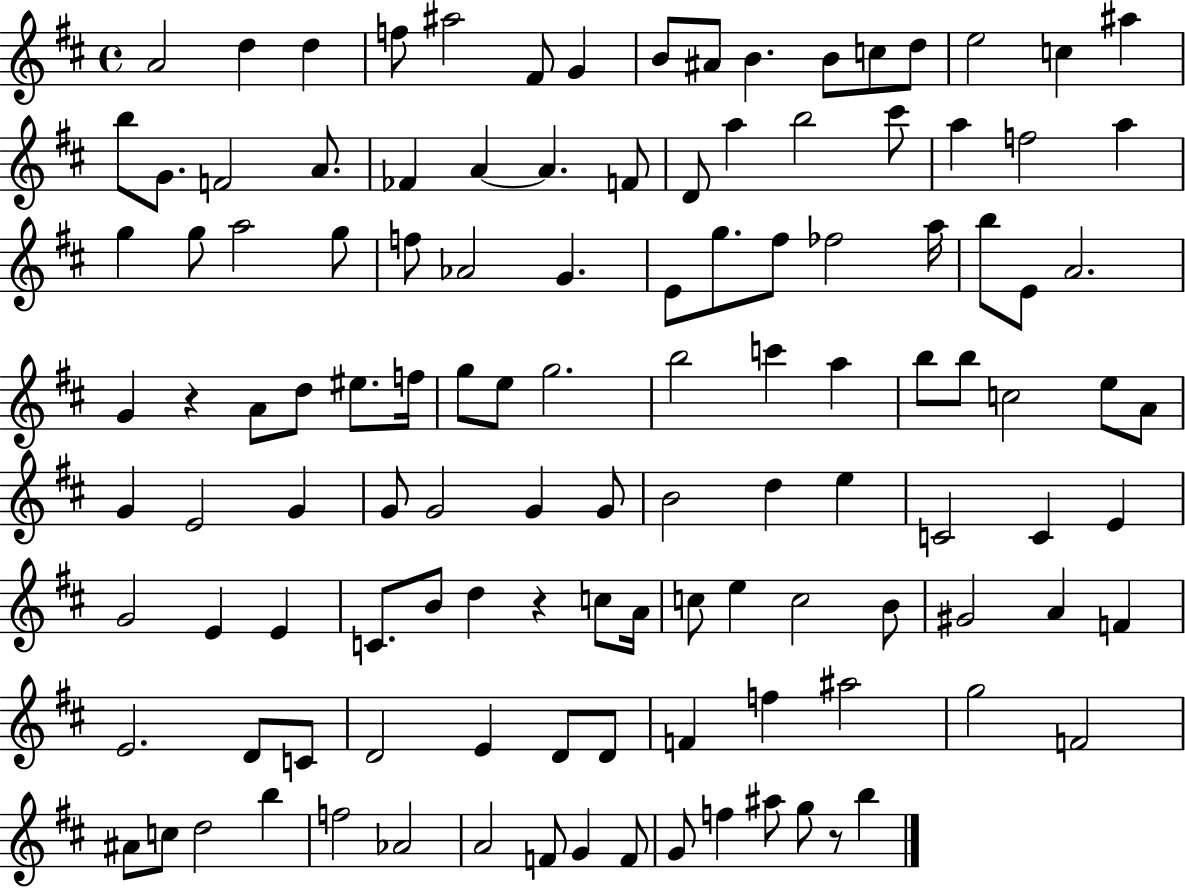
A4/h D5/q D5/q F5/e A#5/h F#4/e G4/q B4/e A#4/e B4/q. B4/e C5/e D5/e E5/h C5/q A#5/q B5/e G4/e. F4/h A4/e. Fb4/q A4/q A4/q. F4/e D4/e A5/q B5/h C#6/e A5/q F5/h A5/q G5/q G5/e A5/h G5/e F5/e Ab4/h G4/q. E4/e G5/e. F#5/e Fb5/h A5/s B5/e E4/e A4/h. G4/q R/q A4/e D5/e E#5/e. F5/s G5/e E5/e G5/h. B5/h C6/q A5/q B5/e B5/e C5/h E5/e A4/e G4/q E4/h G4/q G4/e G4/h G4/q G4/e B4/h D5/q E5/q C4/h C4/q E4/q G4/h E4/q E4/q C4/e. B4/e D5/q R/q C5/e A4/s C5/e E5/q C5/h B4/e G#4/h A4/q F4/q E4/h. D4/e C4/e D4/h E4/q D4/e D4/e F4/q F5/q A#5/h G5/h F4/h A#4/e C5/e D5/h B5/q F5/h Ab4/h A4/h F4/e G4/q F4/e G4/e F5/q A#5/e G5/e R/e B5/q